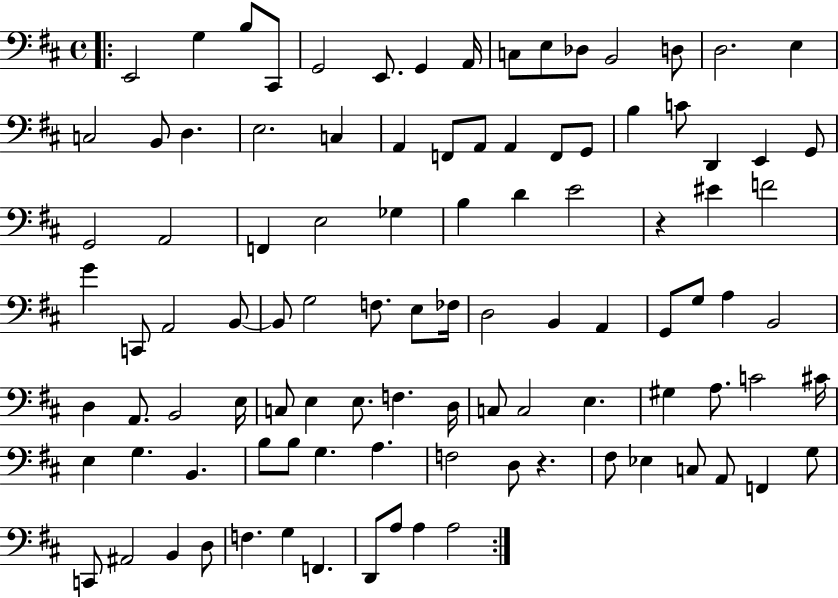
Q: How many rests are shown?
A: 2